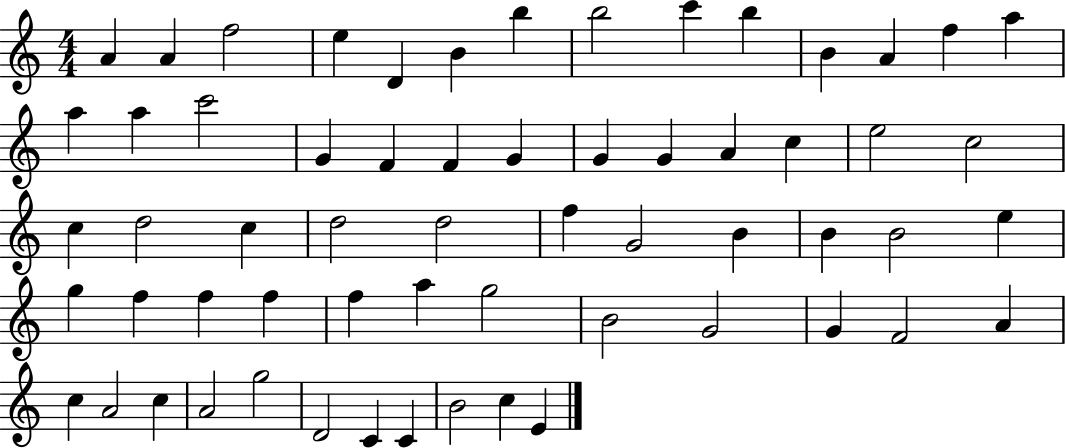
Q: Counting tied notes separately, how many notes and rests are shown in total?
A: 61